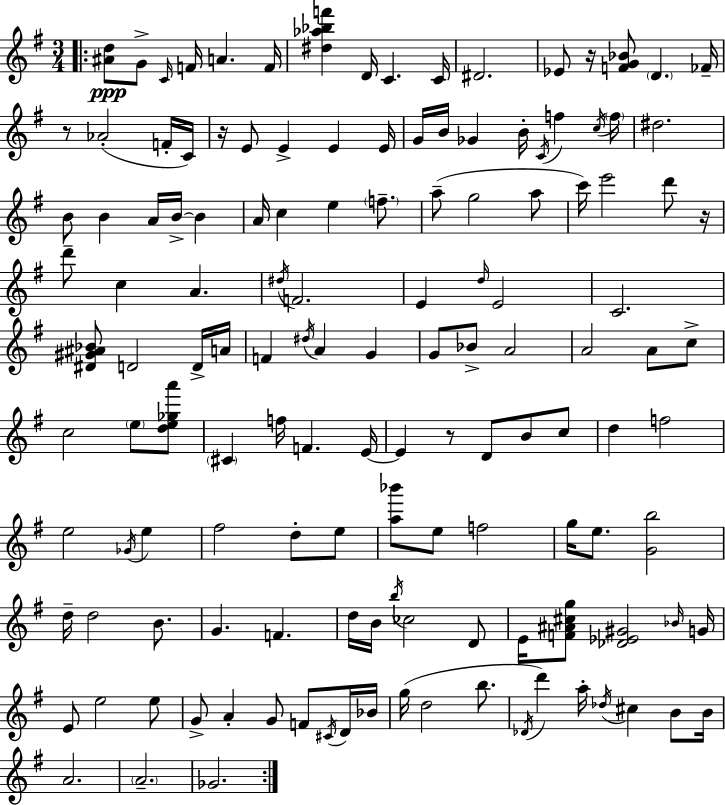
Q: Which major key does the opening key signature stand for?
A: G major